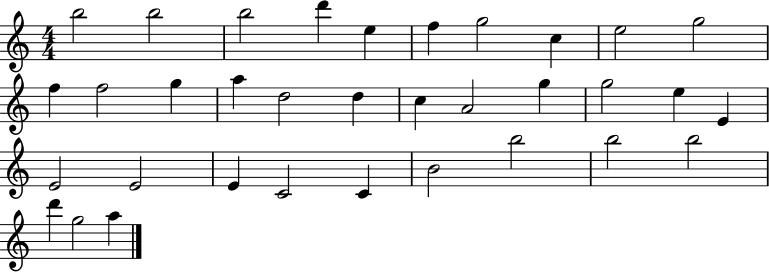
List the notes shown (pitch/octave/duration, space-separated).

B5/h B5/h B5/h D6/q E5/q F5/q G5/h C5/q E5/h G5/h F5/q F5/h G5/q A5/q D5/h D5/q C5/q A4/h G5/q G5/h E5/q E4/q E4/h E4/h E4/q C4/h C4/q B4/h B5/h B5/h B5/h D6/q G5/h A5/q